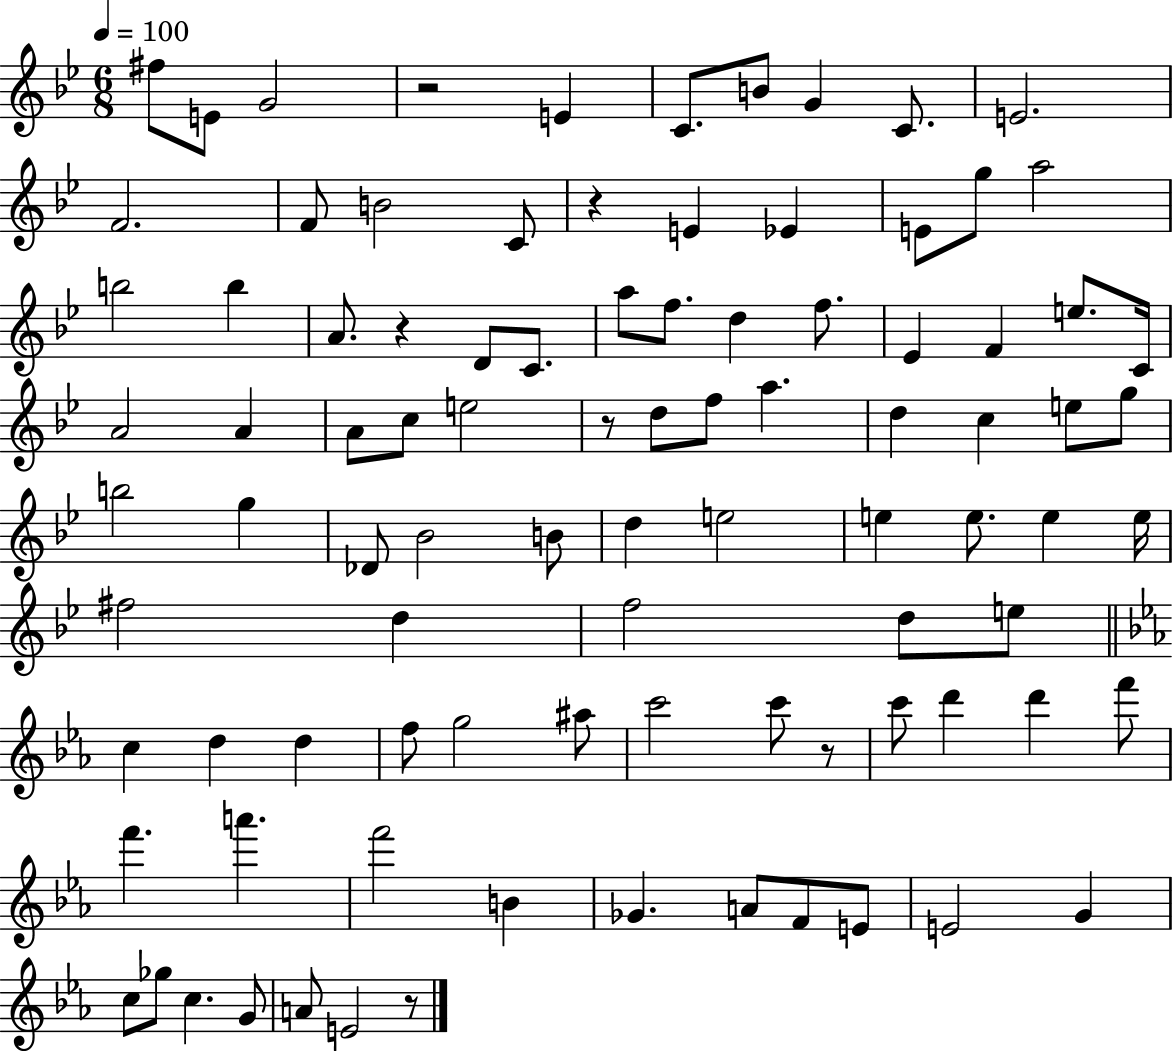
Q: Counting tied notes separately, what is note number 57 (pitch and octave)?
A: F5